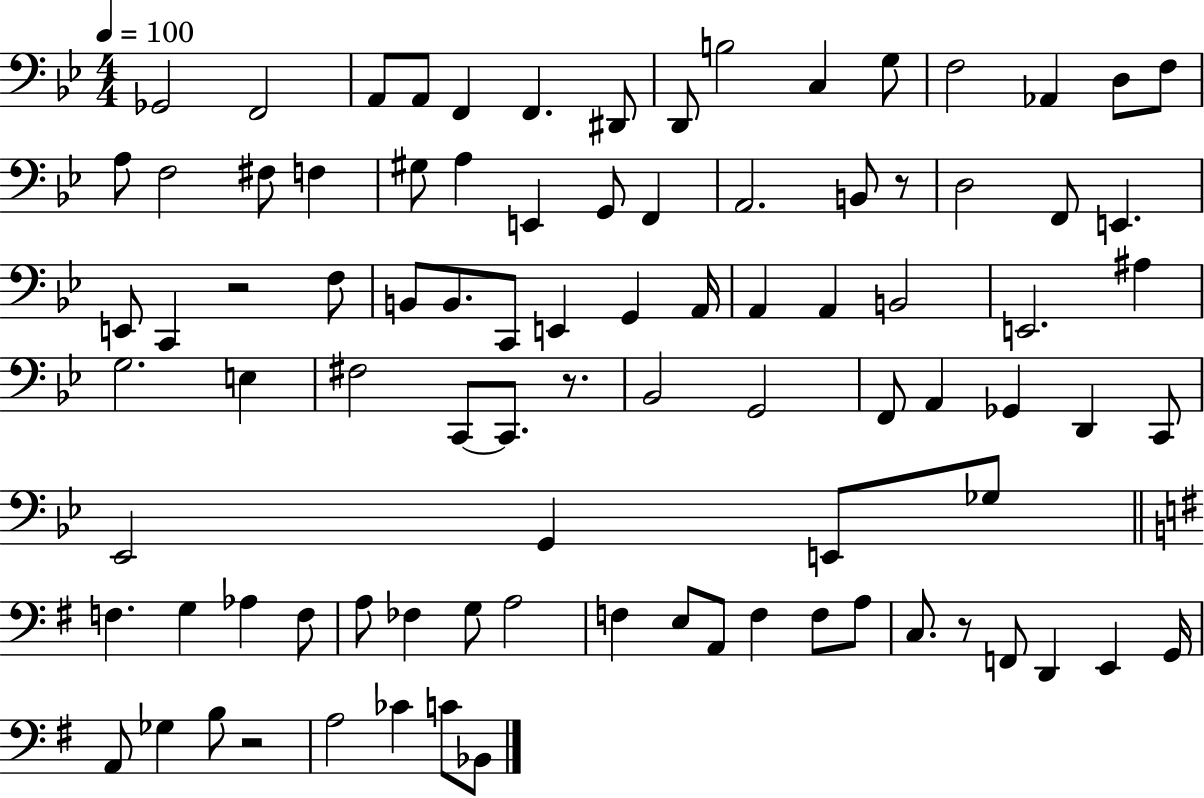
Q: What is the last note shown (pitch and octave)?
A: Bb2